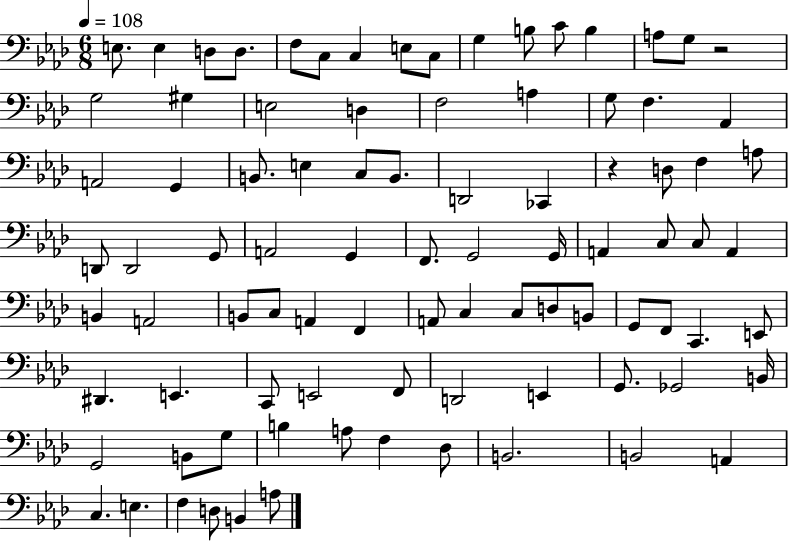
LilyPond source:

{
  \clef bass
  \numericTimeSignature
  \time 6/8
  \key aes \major
  \tempo 4 = 108
  e8. e4 d8 d8. | f8 c8 c4 e8 c8 | g4 b8 c'8 b4 | a8 g8 r2 | \break g2 gis4 | e2 d4 | f2 a4 | g8 f4. aes,4 | \break a,2 g,4 | b,8. e4 c8 b,8. | d,2 ces,4 | r4 d8 f4 a8 | \break d,8 d,2 g,8 | a,2 g,4 | f,8. g,2 g,16 | a,4 c8 c8 a,4 | \break b,4 a,2 | b,8 c8 a,4 f,4 | a,8 c4 c8 d8 b,8 | g,8 f,8 c,4. e,8 | \break dis,4. e,4. | c,8 e,2 f,8 | d,2 e,4 | g,8. ges,2 b,16 | \break g,2 b,8 g8 | b4 a8 f4 des8 | b,2. | b,2 a,4 | \break c4. e4. | f4 d8 b,4 a8 | \bar "|."
}